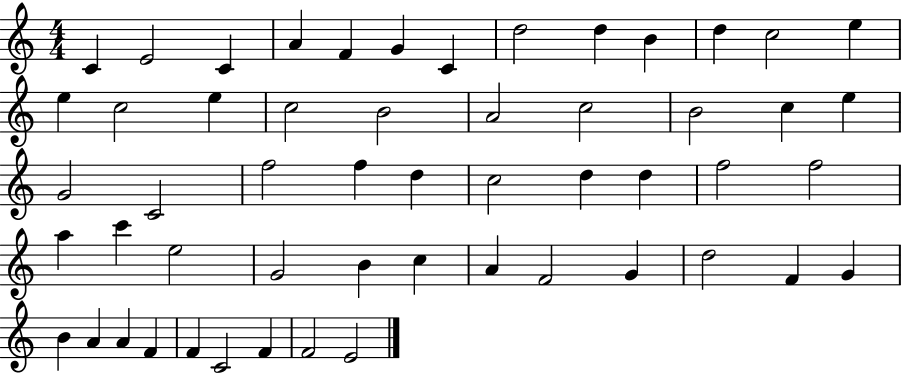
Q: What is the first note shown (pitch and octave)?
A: C4